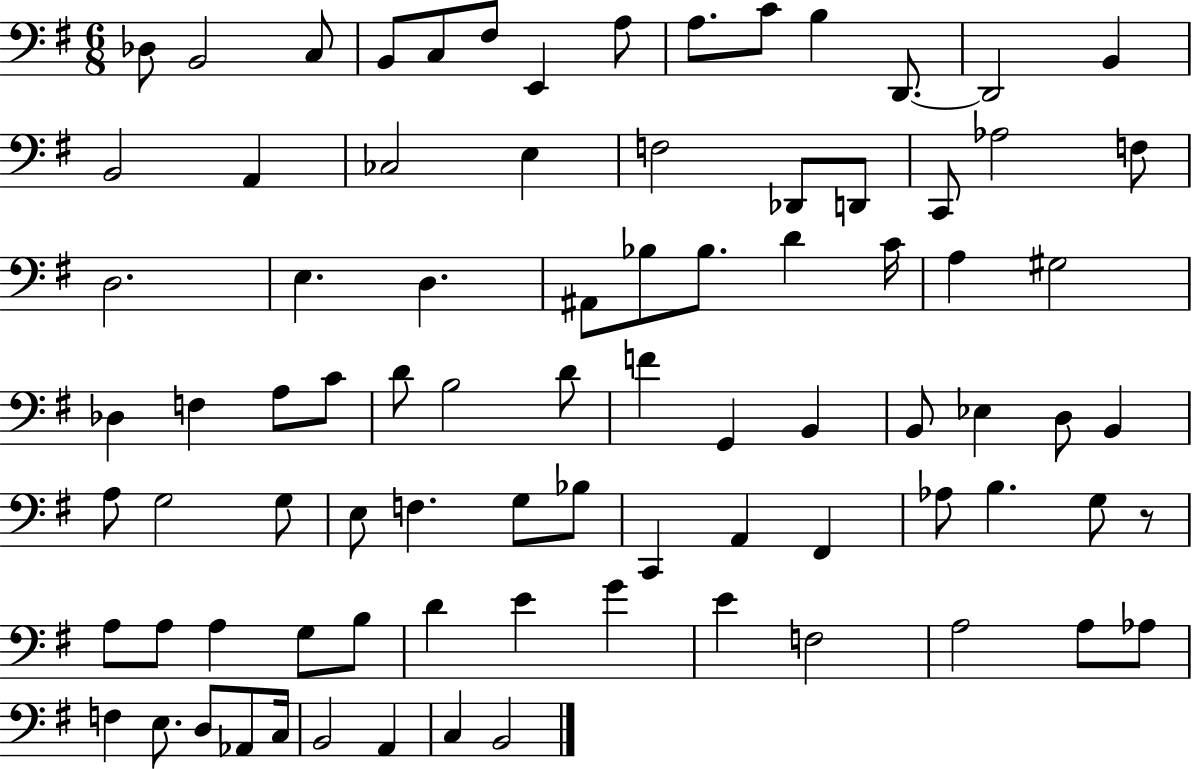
Db3/e B2/h C3/e B2/e C3/e F#3/e E2/q A3/e A3/e. C4/e B3/q D2/e. D2/h B2/q B2/h A2/q Cb3/h E3/q F3/h Db2/e D2/e C2/e Ab3/h F3/e D3/h. E3/q. D3/q. A#2/e Bb3/e Bb3/e. D4/q C4/s A3/q G#3/h Db3/q F3/q A3/e C4/e D4/e B3/h D4/e F4/q G2/q B2/q B2/e Eb3/q D3/e B2/q A3/e G3/h G3/e E3/e F3/q. G3/e Bb3/e C2/q A2/q F#2/q Ab3/e B3/q. G3/e R/e A3/e A3/e A3/q G3/e B3/e D4/q E4/q G4/q E4/q F3/h A3/h A3/e Ab3/e F3/q E3/e. D3/e Ab2/e C3/s B2/h A2/q C3/q B2/h